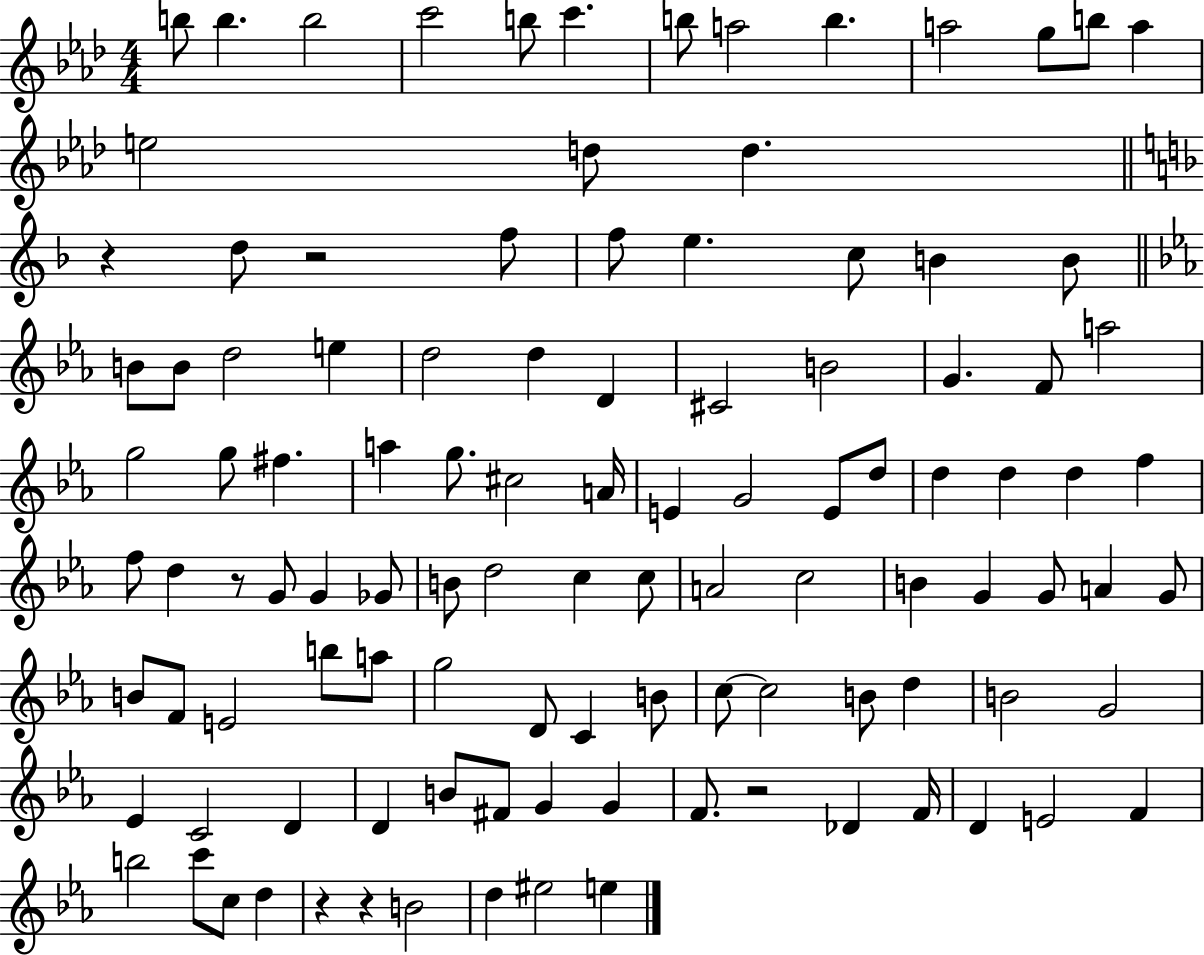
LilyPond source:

{
  \clef treble
  \numericTimeSignature
  \time 4/4
  \key aes \major
  b''8 b''4. b''2 | c'''2 b''8 c'''4. | b''8 a''2 b''4. | a''2 g''8 b''8 a''4 | \break e''2 d''8 d''4. | \bar "||" \break \key d \minor r4 d''8 r2 f''8 | f''8 e''4. c''8 b'4 b'8 | \bar "||" \break \key c \minor b'8 b'8 d''2 e''4 | d''2 d''4 d'4 | cis'2 b'2 | g'4. f'8 a''2 | \break g''2 g''8 fis''4. | a''4 g''8. cis''2 a'16 | e'4 g'2 e'8 d''8 | d''4 d''4 d''4 f''4 | \break f''8 d''4 r8 g'8 g'4 ges'8 | b'8 d''2 c''4 c''8 | a'2 c''2 | b'4 g'4 g'8 a'4 g'8 | \break b'8 f'8 e'2 b''8 a''8 | g''2 d'8 c'4 b'8 | c''8~ c''2 b'8 d''4 | b'2 g'2 | \break ees'4 c'2 d'4 | d'4 b'8 fis'8 g'4 g'4 | f'8. r2 des'4 f'16 | d'4 e'2 f'4 | \break b''2 c'''8 c''8 d''4 | r4 r4 b'2 | d''4 eis''2 e''4 | \bar "|."
}